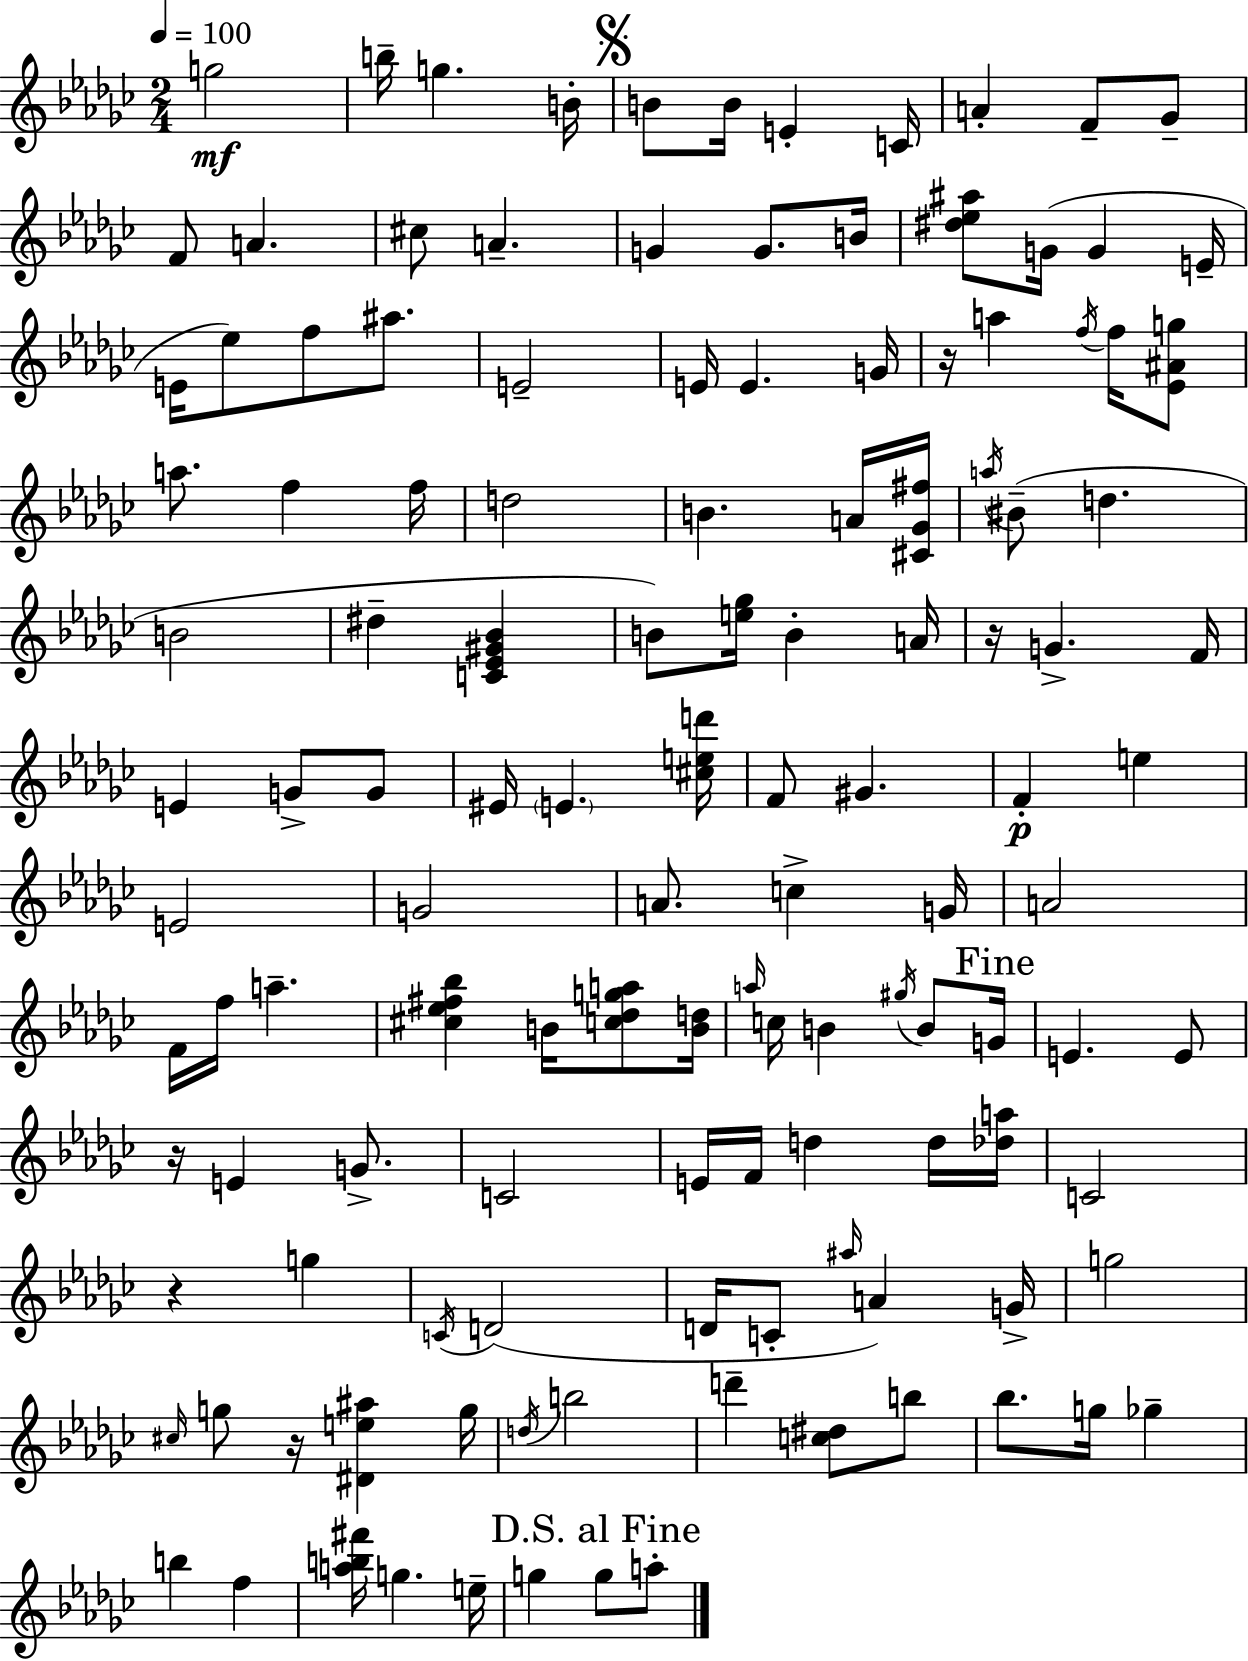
G5/h B5/s G5/q. B4/s B4/e B4/s E4/q C4/s A4/q F4/e Gb4/e F4/e A4/q. C#5/e A4/q. G4/q G4/e. B4/s [D#5,Eb5,A#5]/e G4/s G4/q E4/s E4/s Eb5/e F5/e A#5/e. E4/h E4/s E4/q. G4/s R/s A5/q {F5/s} F5/s [Eb4,A#4,G5]/e A5/e. F5/q F5/s D5/h B4/q. A4/s [C#4,Gb4,F#5]/s {A5/s} B#4/e D5/q. B4/h D#5/q [C4,Eb4,G#4,Bb4]/q B4/e [E5,Gb5]/s B4/q A4/s R/s G4/q. F4/s E4/q G4/e G4/e E#4/s E4/q. [C#5,E5,D6]/s F4/e G#4/q. F4/q E5/q E4/h G4/h A4/e. C5/q G4/s A4/h F4/s F5/s A5/q. [C#5,Eb5,F#5,Bb5]/q B4/s [C5,Db5,G5,A5]/e [B4,D5]/s {A5/s} C5/s B4/q {G#5/s} B4/e G4/s E4/q. E4/e R/s E4/q G4/e. C4/h E4/s F4/s D5/q D5/s [Db5,A5]/s C4/h R/q G5/q {C4/s} D4/h D4/s C4/e {A#5/s} A4/q G4/s G5/h {C#5/s} G5/e R/s [D#4,E5,A#5]/q G5/s {D5/s} B5/h D6/q [C5,D#5]/e B5/e Bb5/e. G5/s Gb5/q B5/q F5/q [A5,B5,F#6]/s G5/q. E5/s G5/q G5/e A5/e